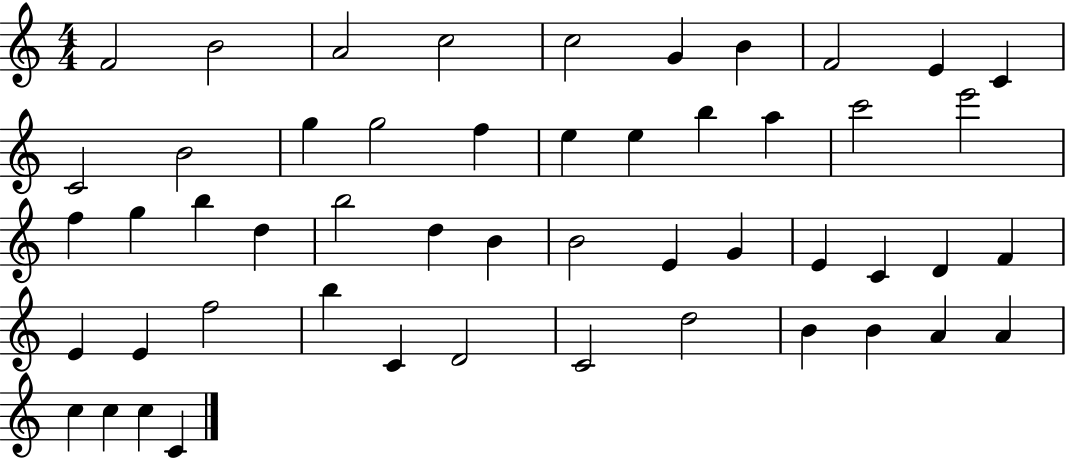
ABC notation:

X:1
T:
M:4/4
L:1/8
K:C
F4 B4 | A4 c4 | c4 G2 B2 | F4 E2 C2 |
C4 B4 | g2 g4 f2 | e2 e2 b2 a2 | c'4 e'4 |
f2 g2 b2 d2 | b4 d2 B2 | B4 E2 G2 | E2 C2 D2 F2 |
E2 E2 f4 | b2 C2 D4 | C4 d4 | B2 B2 A2 A2 |
c2 c2 c2 C2 |]